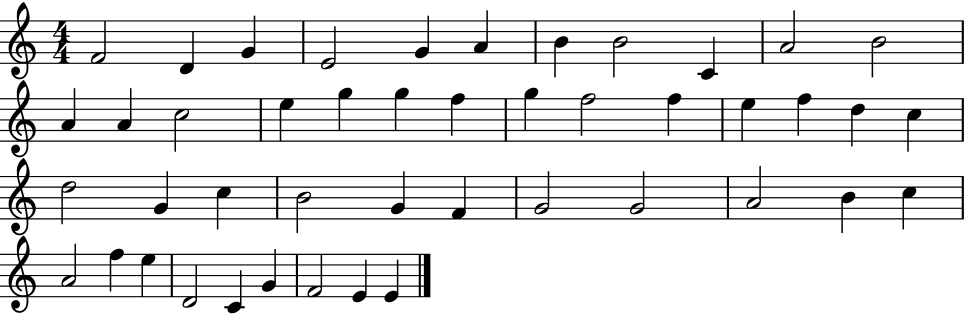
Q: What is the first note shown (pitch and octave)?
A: F4